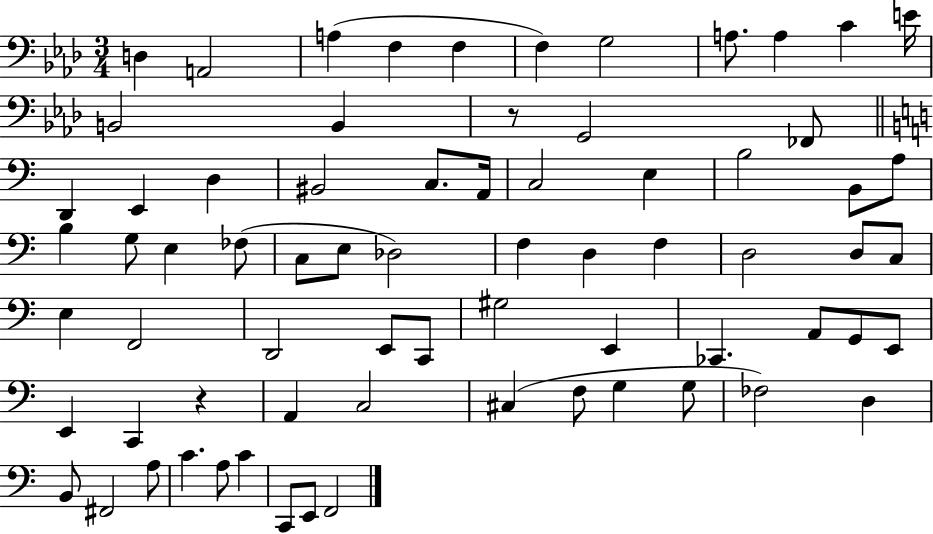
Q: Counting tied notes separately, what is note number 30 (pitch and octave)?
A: Fb3